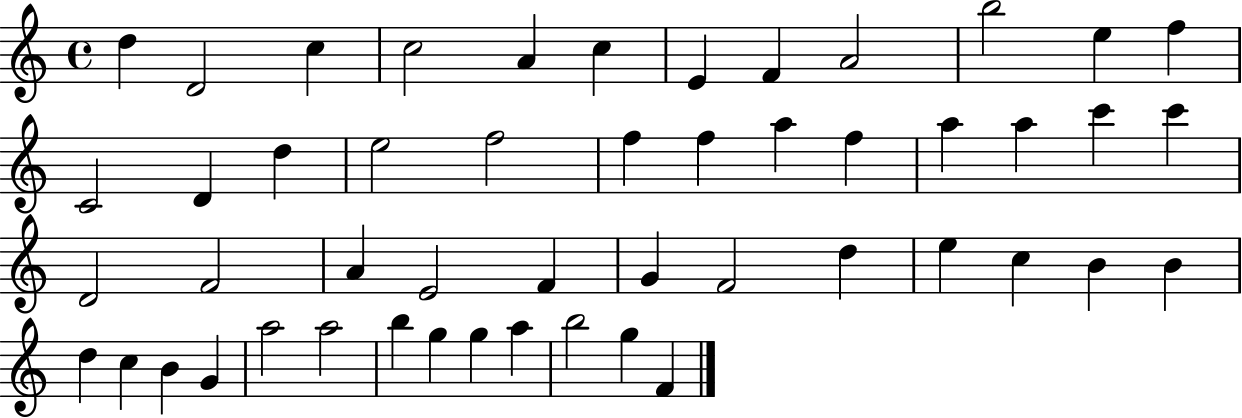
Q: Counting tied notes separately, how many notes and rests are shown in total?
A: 50